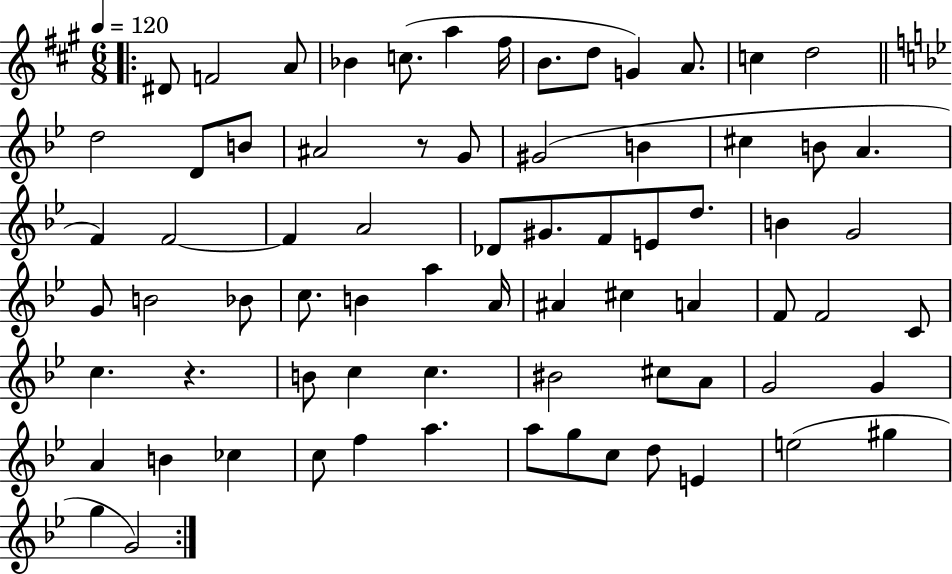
{
  \clef treble
  \numericTimeSignature
  \time 6/8
  \key a \major
  \tempo 4 = 120
  \repeat volta 2 { \bar ".|:" dis'8 f'2 a'8 | bes'4 c''8.( a''4 fis''16 | b'8. d''8 g'4) a'8. | c''4 d''2 | \break \bar "||" \break \key bes \major d''2 d'8 b'8 | ais'2 r8 g'8 | gis'2( b'4 | cis''4 b'8 a'4. | \break f'4) f'2~ | f'4 a'2 | des'8 gis'8. f'8 e'8 d''8. | b'4 g'2 | \break g'8 b'2 bes'8 | c''8. b'4 a''4 a'16 | ais'4 cis''4 a'4 | f'8 f'2 c'8 | \break c''4. r4. | b'8 c''4 c''4. | bis'2 cis''8 a'8 | g'2 g'4 | \break a'4 b'4 ces''4 | c''8 f''4 a''4. | a''8 g''8 c''8 d''8 e'4 | e''2( gis''4 | \break g''4 g'2) | }
}